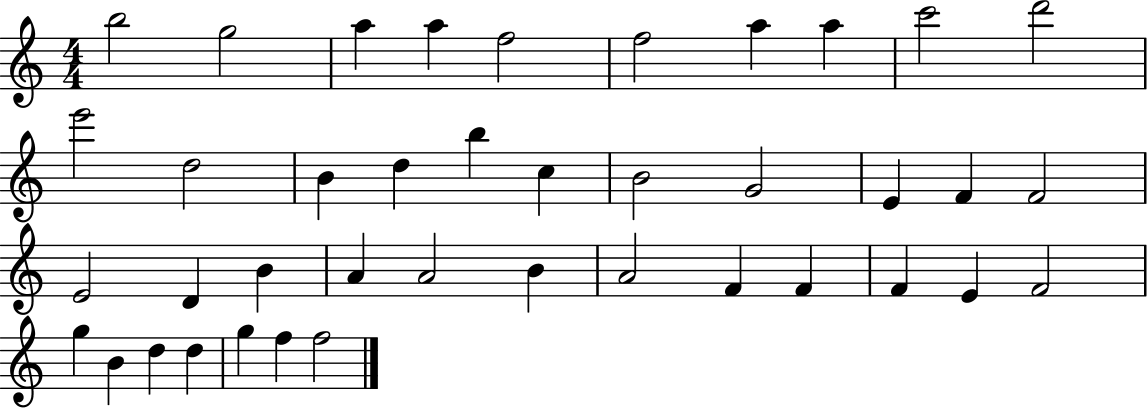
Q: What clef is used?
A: treble